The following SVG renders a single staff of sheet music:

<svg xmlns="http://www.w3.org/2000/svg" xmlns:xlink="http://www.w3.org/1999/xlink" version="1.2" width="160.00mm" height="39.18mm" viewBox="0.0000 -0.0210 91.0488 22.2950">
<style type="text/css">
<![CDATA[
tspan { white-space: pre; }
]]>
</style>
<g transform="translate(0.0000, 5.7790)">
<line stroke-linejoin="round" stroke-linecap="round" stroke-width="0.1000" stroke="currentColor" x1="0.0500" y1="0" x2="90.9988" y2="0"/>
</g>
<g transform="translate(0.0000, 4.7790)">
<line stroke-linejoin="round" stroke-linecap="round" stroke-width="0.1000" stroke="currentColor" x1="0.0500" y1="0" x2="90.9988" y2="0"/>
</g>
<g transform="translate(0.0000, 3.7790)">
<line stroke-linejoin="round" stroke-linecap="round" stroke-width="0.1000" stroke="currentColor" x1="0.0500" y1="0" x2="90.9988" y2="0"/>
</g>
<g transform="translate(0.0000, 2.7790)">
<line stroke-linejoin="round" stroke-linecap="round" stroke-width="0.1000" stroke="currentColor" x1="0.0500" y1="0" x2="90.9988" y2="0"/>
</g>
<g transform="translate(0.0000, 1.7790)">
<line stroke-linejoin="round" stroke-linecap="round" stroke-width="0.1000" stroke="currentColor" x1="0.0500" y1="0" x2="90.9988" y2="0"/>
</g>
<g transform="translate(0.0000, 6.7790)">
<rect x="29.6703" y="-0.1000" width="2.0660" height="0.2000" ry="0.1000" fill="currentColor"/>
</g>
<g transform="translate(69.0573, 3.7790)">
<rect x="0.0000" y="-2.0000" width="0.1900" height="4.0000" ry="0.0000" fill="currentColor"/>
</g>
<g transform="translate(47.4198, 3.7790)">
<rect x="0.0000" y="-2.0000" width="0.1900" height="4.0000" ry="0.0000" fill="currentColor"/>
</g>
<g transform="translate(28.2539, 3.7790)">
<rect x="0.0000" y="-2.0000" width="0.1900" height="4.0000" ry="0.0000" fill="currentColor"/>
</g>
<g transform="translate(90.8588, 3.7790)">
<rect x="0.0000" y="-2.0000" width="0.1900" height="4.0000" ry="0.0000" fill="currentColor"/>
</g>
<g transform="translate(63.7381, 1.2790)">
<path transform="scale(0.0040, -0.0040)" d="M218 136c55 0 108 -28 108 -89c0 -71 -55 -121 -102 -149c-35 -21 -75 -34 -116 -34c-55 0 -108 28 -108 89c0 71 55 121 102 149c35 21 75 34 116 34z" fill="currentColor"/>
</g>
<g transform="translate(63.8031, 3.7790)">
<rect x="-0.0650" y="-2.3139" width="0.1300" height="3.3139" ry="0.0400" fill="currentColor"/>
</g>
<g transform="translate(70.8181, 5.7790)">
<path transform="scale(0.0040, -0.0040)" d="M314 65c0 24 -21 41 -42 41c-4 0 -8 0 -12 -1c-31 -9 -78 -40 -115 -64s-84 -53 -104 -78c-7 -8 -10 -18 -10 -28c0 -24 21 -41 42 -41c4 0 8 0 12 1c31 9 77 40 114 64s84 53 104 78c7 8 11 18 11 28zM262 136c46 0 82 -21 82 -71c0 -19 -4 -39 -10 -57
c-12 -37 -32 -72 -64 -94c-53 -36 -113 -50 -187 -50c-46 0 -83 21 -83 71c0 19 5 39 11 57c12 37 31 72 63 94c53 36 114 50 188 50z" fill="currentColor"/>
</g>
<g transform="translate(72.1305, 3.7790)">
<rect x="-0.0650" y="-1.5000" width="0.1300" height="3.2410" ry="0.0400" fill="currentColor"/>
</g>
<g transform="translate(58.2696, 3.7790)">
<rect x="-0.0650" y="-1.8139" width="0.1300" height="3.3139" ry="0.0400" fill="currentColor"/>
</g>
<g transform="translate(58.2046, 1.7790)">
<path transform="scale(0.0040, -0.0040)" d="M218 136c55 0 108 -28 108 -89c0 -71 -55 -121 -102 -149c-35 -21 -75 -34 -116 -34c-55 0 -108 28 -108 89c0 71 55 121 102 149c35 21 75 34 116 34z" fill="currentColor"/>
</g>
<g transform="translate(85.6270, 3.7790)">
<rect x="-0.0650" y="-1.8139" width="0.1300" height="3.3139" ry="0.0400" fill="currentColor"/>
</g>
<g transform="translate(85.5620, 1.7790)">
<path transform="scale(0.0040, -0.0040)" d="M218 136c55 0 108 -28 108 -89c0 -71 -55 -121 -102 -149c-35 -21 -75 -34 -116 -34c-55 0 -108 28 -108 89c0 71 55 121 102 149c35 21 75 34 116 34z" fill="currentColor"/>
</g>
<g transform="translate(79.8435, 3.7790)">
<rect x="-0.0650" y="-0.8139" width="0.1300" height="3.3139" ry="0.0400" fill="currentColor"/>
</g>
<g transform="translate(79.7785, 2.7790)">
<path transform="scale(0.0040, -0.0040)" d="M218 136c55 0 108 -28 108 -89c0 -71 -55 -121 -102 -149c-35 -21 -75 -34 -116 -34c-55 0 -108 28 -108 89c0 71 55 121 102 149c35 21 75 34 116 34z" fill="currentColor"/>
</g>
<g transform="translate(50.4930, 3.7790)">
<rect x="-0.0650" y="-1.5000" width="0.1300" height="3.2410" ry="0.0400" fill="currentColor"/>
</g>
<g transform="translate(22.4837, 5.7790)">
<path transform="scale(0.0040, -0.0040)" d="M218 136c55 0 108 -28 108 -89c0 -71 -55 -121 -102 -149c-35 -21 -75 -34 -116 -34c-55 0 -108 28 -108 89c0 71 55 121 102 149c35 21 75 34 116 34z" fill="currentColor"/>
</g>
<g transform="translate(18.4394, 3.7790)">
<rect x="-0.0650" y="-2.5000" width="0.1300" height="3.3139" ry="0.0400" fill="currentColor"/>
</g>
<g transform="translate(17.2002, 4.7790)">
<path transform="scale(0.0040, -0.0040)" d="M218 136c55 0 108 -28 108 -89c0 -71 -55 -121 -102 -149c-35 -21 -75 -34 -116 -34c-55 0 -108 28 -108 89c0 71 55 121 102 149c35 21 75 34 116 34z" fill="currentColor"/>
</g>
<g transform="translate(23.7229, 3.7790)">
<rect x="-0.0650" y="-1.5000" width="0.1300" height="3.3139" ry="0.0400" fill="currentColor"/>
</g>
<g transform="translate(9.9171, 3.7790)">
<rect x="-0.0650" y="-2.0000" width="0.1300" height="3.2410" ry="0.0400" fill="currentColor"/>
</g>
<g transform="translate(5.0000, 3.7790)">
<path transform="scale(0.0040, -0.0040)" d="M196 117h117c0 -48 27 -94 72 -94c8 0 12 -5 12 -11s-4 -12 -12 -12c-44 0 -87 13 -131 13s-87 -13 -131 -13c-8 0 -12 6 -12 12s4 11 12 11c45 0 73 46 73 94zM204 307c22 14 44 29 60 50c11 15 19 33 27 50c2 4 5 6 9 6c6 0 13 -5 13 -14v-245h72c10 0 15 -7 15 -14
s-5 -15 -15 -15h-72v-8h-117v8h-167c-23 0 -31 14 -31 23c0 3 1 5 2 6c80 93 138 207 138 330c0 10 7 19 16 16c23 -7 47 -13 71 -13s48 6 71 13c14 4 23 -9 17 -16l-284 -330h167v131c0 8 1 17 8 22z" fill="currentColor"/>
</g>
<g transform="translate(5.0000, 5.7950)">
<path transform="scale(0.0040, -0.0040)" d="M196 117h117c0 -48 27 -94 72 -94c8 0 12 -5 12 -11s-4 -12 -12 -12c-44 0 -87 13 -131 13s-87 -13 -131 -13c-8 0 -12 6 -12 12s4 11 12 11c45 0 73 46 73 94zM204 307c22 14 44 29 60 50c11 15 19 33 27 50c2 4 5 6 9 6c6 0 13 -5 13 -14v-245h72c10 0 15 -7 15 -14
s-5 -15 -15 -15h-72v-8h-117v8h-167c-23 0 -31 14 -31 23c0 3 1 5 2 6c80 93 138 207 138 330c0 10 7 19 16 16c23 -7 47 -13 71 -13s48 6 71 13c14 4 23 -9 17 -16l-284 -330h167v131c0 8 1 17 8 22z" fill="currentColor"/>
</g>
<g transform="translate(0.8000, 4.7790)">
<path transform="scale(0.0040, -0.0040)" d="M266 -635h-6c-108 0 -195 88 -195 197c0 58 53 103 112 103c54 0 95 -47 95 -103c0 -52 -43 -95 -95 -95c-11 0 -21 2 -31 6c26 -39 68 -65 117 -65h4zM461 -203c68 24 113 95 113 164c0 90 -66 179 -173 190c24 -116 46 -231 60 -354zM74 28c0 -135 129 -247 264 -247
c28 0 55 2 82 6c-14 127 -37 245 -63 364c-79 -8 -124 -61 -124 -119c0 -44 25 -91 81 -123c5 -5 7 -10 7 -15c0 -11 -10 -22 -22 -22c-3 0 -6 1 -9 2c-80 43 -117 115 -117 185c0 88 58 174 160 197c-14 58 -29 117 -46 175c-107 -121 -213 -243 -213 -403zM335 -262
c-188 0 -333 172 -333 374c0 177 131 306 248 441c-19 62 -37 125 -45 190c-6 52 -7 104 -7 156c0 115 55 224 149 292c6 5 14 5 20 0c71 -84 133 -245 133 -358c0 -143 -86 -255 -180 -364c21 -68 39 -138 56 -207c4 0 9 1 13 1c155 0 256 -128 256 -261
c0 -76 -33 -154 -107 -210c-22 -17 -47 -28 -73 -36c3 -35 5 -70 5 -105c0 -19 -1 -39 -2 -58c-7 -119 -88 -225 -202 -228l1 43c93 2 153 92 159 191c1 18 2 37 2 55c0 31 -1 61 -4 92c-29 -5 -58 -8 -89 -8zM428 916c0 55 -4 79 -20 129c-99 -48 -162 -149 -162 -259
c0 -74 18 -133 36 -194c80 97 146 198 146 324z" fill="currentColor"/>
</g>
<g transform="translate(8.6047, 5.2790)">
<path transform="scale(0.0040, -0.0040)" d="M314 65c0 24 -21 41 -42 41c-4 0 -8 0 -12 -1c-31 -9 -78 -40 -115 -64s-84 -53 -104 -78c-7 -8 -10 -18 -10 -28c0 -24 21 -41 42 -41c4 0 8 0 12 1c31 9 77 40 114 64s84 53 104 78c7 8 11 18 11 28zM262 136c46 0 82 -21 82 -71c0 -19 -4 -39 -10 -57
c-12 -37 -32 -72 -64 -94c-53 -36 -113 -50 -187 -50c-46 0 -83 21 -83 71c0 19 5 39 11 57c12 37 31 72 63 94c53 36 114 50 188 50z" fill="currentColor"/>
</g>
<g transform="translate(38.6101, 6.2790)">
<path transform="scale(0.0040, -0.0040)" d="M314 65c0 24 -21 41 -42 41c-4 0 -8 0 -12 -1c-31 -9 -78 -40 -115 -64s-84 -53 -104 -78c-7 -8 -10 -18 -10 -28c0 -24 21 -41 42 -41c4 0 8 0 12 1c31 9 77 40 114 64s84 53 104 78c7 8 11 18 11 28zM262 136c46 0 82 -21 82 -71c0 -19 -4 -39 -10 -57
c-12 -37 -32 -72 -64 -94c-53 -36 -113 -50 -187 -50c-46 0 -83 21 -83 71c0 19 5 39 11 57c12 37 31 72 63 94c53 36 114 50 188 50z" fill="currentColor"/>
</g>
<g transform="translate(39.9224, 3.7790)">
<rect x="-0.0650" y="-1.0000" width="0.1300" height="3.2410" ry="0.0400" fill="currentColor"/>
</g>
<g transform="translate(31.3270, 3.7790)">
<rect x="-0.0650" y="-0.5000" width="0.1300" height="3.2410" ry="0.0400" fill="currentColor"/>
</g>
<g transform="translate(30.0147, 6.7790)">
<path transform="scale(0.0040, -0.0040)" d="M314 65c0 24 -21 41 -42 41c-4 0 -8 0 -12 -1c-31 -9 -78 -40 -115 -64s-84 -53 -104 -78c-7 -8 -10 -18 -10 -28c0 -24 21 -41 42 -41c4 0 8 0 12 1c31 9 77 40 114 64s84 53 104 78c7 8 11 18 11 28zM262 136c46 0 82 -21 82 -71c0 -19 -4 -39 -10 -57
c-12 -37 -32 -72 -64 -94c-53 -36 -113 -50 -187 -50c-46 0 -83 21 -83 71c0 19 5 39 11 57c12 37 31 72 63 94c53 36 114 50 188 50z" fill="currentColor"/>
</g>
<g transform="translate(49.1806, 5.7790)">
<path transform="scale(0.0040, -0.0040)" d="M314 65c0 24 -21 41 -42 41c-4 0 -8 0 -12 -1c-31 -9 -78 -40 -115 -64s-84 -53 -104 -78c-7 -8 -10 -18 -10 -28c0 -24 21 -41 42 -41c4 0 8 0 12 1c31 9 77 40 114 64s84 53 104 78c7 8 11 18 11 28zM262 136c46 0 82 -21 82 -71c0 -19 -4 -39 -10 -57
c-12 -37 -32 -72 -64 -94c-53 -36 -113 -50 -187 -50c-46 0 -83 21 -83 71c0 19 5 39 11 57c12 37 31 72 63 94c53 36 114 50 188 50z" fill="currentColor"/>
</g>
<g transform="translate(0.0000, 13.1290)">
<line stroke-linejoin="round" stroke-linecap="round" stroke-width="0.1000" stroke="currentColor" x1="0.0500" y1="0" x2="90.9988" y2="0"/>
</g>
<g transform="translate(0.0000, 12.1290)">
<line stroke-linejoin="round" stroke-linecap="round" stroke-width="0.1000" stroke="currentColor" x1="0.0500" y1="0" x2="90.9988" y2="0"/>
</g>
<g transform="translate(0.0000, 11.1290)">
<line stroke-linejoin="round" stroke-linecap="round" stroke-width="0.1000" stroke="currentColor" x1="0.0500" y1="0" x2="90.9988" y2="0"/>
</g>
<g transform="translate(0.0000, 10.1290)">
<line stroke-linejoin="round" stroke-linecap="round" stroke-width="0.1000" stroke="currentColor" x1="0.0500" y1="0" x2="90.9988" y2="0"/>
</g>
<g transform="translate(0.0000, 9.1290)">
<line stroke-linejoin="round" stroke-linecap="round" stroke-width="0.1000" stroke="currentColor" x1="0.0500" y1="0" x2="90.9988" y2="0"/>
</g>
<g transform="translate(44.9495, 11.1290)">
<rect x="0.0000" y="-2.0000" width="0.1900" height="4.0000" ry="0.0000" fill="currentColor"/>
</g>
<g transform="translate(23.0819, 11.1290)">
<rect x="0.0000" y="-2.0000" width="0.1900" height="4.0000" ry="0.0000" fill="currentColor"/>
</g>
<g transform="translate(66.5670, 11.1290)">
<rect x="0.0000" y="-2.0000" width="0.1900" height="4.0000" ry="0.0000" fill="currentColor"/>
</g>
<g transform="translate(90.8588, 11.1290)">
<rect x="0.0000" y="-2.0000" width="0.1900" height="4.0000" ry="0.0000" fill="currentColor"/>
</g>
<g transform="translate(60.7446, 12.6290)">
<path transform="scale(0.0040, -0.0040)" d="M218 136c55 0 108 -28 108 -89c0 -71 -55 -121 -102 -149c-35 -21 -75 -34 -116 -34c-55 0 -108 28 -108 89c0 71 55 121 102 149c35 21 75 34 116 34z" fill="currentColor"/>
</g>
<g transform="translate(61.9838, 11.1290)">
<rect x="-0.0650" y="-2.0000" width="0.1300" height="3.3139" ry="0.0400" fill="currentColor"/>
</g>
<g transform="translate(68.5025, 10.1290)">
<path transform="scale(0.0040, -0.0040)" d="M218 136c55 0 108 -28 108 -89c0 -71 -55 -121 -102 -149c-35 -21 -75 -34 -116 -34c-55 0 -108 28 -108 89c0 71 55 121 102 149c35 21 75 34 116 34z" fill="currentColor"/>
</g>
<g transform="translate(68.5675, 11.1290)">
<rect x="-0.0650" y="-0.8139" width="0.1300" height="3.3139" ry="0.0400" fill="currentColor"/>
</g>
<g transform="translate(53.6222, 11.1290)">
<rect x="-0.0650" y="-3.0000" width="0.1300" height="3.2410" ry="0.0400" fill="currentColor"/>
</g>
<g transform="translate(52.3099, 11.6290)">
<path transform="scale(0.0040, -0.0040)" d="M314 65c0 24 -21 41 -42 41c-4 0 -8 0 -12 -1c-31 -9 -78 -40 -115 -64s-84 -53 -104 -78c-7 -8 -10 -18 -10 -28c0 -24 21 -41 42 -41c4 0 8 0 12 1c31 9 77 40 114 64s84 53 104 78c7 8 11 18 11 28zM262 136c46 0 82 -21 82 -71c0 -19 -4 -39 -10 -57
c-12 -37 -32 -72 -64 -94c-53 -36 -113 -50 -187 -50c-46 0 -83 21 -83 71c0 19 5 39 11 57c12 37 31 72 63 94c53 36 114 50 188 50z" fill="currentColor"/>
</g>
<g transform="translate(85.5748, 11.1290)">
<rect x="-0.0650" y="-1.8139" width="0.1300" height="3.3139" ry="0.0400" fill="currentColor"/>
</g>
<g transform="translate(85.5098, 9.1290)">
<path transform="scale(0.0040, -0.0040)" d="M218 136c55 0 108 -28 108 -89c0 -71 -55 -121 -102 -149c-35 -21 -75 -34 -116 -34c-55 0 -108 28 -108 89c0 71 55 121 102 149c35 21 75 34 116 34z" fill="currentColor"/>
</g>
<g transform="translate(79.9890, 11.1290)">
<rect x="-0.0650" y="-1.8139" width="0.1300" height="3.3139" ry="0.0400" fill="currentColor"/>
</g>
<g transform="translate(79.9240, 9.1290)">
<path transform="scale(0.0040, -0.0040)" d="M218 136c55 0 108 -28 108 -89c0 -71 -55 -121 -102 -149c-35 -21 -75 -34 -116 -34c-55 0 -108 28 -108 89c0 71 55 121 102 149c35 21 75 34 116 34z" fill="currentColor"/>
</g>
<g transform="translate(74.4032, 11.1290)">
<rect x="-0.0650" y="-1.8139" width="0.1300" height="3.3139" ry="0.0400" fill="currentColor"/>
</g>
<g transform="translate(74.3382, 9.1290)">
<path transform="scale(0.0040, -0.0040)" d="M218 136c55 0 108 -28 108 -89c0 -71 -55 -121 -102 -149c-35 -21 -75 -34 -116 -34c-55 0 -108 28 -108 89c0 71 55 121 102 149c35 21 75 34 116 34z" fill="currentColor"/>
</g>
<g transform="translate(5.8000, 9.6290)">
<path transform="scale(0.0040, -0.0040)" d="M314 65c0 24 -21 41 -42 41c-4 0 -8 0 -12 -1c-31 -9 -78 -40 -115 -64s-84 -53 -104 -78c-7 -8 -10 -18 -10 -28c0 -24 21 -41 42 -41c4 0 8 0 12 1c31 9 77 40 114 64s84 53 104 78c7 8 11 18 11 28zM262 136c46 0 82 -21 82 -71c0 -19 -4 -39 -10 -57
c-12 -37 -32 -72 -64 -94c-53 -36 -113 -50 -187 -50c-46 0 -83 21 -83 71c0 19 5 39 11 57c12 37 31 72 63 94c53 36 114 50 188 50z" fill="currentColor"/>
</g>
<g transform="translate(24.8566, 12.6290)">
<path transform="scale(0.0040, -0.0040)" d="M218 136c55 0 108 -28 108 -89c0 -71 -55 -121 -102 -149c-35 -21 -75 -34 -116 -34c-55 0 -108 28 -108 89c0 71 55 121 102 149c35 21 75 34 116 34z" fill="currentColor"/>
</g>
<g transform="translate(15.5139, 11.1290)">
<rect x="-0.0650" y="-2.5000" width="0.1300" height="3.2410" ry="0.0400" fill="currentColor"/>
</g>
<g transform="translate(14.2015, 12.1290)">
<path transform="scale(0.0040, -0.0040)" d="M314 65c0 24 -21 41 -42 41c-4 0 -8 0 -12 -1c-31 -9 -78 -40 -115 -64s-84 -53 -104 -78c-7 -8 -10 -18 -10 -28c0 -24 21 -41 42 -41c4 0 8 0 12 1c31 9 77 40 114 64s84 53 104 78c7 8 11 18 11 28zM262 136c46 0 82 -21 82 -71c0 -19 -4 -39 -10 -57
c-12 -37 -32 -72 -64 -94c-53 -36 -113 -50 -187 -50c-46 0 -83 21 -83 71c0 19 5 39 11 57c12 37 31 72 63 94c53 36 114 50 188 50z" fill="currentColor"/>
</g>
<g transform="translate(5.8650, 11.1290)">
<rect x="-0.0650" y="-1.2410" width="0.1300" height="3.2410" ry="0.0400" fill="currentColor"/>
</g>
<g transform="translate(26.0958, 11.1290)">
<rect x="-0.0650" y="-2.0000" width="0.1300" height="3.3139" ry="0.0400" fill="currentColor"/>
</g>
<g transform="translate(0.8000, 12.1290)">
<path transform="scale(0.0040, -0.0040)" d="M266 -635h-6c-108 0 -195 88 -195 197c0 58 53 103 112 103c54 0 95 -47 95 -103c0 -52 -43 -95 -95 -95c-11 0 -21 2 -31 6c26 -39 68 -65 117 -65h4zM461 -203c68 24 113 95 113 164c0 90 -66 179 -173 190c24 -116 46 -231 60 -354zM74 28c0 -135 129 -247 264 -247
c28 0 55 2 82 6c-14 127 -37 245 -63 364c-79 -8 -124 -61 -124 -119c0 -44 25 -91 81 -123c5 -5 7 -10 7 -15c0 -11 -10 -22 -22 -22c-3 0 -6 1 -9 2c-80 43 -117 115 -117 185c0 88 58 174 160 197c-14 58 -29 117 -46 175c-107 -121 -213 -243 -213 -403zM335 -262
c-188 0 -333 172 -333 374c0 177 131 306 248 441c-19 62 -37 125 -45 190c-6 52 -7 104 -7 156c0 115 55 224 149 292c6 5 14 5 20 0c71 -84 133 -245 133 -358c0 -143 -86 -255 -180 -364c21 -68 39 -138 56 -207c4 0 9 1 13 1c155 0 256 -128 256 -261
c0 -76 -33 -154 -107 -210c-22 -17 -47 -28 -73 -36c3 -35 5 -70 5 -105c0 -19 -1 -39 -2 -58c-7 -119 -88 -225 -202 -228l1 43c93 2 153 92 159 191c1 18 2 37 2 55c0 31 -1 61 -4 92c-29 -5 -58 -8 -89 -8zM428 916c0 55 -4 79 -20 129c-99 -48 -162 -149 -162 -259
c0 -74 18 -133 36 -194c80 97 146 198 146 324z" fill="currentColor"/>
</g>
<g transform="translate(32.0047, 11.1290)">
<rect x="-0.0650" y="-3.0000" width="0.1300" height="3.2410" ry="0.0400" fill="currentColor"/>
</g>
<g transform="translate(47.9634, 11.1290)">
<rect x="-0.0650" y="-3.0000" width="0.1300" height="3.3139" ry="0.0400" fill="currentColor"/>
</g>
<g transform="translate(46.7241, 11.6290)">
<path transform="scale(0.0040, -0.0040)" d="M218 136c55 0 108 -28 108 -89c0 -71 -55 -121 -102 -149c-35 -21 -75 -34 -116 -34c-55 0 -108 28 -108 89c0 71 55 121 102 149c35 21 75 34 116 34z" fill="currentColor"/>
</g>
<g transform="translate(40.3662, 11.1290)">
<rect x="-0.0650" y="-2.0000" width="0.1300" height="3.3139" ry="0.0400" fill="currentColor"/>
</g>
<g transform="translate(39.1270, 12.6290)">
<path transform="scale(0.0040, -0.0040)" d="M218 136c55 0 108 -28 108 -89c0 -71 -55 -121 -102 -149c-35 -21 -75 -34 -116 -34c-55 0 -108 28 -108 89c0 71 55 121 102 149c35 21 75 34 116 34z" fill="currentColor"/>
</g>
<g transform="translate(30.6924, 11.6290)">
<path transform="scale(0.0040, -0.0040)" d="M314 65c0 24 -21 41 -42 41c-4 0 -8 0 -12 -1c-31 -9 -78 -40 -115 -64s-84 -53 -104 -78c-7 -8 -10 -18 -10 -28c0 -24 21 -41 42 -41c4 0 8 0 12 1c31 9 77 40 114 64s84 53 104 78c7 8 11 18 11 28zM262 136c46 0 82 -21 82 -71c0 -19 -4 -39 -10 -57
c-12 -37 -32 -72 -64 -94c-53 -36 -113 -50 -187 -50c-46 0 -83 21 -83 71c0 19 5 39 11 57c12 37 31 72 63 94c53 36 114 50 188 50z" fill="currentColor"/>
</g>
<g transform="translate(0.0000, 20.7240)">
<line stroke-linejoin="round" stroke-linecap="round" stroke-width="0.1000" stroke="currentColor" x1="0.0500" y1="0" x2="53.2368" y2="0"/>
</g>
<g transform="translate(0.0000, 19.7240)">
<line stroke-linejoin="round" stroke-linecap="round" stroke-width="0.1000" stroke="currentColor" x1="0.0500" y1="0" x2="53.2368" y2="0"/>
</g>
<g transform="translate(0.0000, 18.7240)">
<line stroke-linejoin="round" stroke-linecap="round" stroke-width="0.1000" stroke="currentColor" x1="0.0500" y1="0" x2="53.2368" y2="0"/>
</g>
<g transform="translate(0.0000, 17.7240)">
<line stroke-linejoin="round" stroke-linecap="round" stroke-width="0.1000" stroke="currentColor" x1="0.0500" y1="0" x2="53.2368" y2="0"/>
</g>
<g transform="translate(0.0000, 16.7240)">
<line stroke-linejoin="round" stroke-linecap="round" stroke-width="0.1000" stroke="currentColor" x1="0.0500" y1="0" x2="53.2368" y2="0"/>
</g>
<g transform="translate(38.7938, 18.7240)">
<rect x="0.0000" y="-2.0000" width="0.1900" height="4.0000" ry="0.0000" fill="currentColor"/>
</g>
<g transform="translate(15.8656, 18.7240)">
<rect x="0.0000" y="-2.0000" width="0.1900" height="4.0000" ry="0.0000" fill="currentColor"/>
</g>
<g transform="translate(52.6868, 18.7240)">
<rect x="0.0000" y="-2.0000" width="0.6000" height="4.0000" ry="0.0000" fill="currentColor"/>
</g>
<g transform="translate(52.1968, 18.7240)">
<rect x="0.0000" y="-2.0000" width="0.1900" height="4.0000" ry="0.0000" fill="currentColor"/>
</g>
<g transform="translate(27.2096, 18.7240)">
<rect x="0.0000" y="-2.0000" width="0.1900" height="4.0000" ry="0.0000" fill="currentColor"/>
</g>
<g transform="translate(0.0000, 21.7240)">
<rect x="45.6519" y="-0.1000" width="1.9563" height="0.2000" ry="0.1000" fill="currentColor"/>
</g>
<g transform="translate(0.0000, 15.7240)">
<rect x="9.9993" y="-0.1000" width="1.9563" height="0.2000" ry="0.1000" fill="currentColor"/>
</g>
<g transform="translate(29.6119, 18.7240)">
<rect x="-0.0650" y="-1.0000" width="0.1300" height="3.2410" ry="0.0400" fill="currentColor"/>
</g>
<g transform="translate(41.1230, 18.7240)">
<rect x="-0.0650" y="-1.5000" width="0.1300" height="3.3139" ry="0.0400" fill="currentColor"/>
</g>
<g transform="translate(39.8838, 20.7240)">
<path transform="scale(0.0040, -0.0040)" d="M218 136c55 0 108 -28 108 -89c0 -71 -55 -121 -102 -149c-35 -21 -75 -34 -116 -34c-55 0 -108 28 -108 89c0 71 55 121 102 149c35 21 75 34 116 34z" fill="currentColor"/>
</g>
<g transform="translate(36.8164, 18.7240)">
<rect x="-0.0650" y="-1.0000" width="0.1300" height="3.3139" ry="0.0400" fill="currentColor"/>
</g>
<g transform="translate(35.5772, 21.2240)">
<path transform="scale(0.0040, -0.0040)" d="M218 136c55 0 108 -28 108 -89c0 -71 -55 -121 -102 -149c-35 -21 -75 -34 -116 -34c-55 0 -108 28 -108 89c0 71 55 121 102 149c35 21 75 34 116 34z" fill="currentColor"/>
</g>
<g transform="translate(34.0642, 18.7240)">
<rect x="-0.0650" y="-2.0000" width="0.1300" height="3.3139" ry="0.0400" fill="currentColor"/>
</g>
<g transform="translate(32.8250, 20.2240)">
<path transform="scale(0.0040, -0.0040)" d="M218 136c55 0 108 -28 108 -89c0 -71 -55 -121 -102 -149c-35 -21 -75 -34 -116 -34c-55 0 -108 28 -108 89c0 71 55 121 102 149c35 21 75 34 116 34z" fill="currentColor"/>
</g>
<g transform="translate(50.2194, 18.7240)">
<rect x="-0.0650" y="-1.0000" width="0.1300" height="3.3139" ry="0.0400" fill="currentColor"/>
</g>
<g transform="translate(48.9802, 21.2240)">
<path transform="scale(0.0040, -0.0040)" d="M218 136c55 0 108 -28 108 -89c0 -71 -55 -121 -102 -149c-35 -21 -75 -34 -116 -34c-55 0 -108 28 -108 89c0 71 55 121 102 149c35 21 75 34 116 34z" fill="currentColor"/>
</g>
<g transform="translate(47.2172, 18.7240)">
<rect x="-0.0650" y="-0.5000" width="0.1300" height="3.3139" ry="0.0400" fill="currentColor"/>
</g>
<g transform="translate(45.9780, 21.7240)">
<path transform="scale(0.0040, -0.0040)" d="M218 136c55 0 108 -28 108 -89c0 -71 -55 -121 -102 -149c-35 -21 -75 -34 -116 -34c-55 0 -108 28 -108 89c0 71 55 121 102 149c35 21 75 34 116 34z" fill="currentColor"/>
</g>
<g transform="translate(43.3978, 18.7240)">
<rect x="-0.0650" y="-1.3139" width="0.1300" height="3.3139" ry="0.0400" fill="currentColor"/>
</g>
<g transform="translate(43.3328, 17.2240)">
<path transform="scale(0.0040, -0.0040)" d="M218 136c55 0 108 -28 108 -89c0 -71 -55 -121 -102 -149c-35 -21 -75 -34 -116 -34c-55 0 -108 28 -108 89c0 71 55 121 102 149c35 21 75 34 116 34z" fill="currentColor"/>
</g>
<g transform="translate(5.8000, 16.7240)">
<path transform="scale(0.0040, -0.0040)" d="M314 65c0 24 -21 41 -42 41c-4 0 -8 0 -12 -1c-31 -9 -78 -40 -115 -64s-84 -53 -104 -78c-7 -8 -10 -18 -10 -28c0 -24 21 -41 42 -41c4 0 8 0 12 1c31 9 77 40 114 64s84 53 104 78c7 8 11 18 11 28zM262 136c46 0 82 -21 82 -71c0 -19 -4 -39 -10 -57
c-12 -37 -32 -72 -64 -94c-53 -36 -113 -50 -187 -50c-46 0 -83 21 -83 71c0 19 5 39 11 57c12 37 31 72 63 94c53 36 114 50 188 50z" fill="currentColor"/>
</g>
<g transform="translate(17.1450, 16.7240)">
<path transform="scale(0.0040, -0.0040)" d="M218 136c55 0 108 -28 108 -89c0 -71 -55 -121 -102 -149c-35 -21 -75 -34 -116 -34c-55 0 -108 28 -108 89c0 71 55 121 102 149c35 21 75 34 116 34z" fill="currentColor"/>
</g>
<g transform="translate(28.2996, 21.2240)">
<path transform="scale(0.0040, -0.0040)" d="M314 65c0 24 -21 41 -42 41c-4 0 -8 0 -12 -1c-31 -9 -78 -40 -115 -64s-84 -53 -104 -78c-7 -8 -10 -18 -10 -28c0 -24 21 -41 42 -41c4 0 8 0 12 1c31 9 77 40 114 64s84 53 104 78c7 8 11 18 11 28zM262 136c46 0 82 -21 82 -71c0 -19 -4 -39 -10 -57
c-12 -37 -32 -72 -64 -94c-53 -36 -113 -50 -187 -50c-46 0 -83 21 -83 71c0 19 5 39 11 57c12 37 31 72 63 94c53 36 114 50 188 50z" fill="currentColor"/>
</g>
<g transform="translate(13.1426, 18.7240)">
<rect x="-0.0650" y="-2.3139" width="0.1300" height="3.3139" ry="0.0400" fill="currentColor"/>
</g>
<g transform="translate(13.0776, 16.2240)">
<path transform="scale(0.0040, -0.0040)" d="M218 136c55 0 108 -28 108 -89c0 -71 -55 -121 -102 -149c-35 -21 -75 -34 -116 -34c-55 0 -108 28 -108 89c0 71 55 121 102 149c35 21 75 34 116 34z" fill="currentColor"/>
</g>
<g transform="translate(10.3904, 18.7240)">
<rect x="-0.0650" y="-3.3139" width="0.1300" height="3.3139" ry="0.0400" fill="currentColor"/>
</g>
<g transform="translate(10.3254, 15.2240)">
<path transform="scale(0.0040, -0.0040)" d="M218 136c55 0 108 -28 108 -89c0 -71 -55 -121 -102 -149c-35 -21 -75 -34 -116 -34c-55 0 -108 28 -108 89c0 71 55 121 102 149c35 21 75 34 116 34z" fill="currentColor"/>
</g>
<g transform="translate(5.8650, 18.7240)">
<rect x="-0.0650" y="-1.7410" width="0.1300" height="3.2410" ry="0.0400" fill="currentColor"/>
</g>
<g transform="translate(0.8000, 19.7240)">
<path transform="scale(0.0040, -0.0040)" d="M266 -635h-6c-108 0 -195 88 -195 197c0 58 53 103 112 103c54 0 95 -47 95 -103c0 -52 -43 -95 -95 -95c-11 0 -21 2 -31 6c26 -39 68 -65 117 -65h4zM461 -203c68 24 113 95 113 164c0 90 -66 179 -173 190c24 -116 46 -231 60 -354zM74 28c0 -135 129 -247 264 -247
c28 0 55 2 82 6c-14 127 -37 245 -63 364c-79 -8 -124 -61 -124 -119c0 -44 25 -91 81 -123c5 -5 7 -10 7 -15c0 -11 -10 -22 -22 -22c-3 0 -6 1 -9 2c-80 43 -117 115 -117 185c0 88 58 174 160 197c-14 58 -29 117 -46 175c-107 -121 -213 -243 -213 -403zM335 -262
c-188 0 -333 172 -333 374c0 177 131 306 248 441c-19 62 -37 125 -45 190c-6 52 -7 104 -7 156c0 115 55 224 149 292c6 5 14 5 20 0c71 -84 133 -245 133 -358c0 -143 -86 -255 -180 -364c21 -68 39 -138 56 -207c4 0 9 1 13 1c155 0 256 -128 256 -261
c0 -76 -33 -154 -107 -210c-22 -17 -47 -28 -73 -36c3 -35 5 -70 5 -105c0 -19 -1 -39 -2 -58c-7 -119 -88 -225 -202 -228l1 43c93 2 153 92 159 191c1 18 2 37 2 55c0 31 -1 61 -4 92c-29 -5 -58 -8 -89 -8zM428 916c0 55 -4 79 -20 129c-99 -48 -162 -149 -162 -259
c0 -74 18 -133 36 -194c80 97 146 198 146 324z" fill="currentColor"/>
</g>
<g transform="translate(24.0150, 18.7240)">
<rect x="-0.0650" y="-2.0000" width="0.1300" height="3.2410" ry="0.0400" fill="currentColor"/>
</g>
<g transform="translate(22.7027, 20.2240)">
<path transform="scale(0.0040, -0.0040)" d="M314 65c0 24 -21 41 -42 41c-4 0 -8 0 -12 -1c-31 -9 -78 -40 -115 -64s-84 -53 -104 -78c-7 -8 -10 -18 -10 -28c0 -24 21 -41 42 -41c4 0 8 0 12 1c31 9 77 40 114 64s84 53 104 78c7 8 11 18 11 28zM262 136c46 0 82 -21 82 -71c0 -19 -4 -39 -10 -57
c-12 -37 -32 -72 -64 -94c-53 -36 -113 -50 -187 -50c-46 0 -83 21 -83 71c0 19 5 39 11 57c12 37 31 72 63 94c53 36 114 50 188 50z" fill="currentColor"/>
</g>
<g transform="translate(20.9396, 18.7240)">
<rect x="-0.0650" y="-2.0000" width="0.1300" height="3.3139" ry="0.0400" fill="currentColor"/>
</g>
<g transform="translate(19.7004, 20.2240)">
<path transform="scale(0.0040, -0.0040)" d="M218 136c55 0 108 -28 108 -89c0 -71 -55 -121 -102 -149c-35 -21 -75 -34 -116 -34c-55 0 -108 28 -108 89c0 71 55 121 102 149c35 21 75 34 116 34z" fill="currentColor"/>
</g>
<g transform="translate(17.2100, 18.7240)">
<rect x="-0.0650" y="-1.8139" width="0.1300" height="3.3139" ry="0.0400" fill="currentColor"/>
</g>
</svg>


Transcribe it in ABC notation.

X:1
T:
M:4/4
L:1/8
K:C
F4 G2 E2 | C4 D4 | E4 f2 g2 | E4 d2 f2 |
e4 G4 | F2 A4 F2 | A2 A4 F2 | d2 f2 f2 f2 |
f4 b2 g2 | f2 F2 F4 | D4 F2 D2 | E2 e2 C2 D2 |]